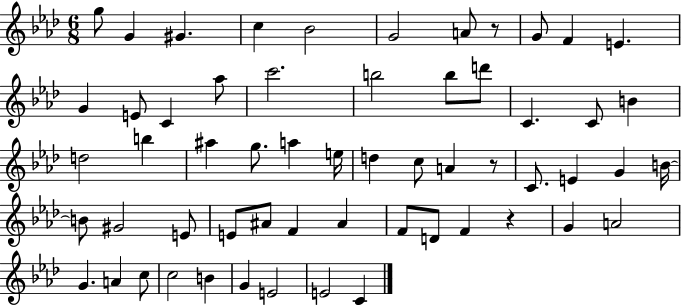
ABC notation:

X:1
T:
M:6/8
L:1/8
K:Ab
g G2 ^G3 | c2 B4 | G4 =A z | G F2 =E3 |
G2 =E C2 a | c'6 | =b4 =b =d' | C3 C =B2 |
=d4 =b2 | ^a2 g3/2 =a2 =e/2 | =d2 c =A2 z | C3/2 =E2 G2 =B/2- |
=B ^G4 =E | =E ^A F2 ^A2 | F =D F2 z2 | G2 =A4 |
G3 =A2 c | c4 =B2 | G2 =E4 | =E4 C2 |]